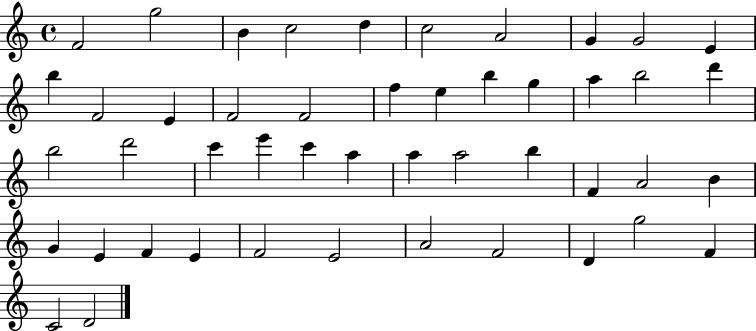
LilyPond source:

{
  \clef treble
  \time 4/4
  \defaultTimeSignature
  \key c \major
  f'2 g''2 | b'4 c''2 d''4 | c''2 a'2 | g'4 g'2 e'4 | \break b''4 f'2 e'4 | f'2 f'2 | f''4 e''4 b''4 g''4 | a''4 b''2 d'''4 | \break b''2 d'''2 | c'''4 e'''4 c'''4 a''4 | a''4 a''2 b''4 | f'4 a'2 b'4 | \break g'4 e'4 f'4 e'4 | f'2 e'2 | a'2 f'2 | d'4 g''2 f'4 | \break c'2 d'2 | \bar "|."
}